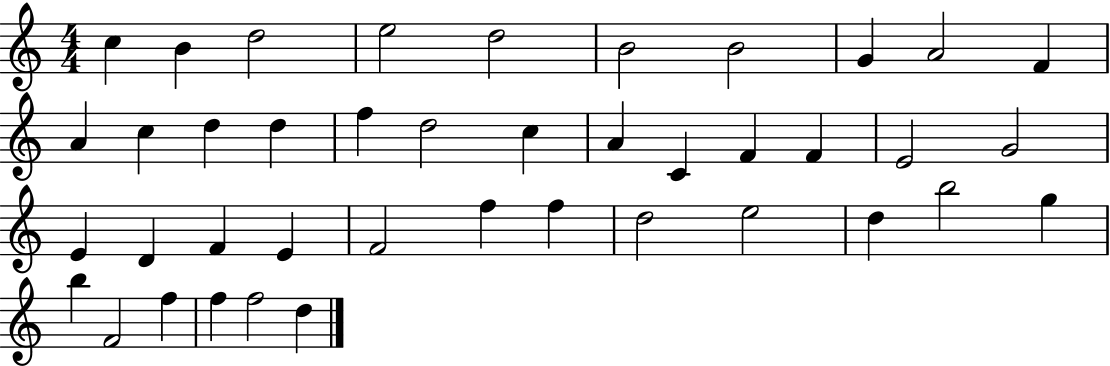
C5/q B4/q D5/h E5/h D5/h B4/h B4/h G4/q A4/h F4/q A4/q C5/q D5/q D5/q F5/q D5/h C5/q A4/q C4/q F4/q F4/q E4/h G4/h E4/q D4/q F4/q E4/q F4/h F5/q F5/q D5/h E5/h D5/q B5/h G5/q B5/q F4/h F5/q F5/q F5/h D5/q